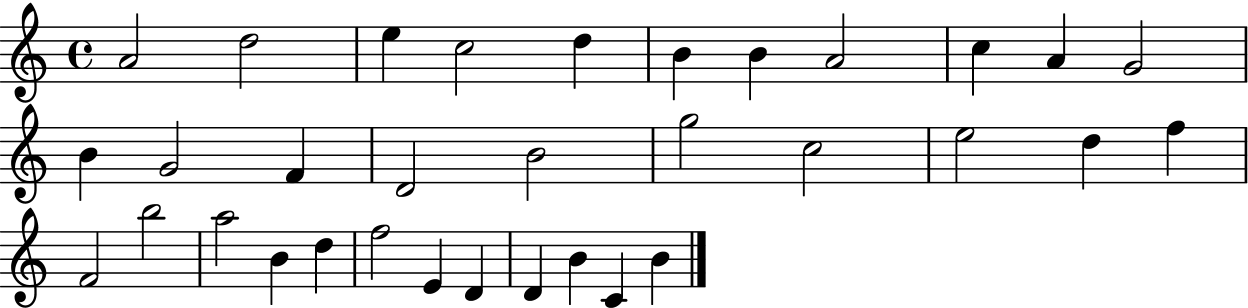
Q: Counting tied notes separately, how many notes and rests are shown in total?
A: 33